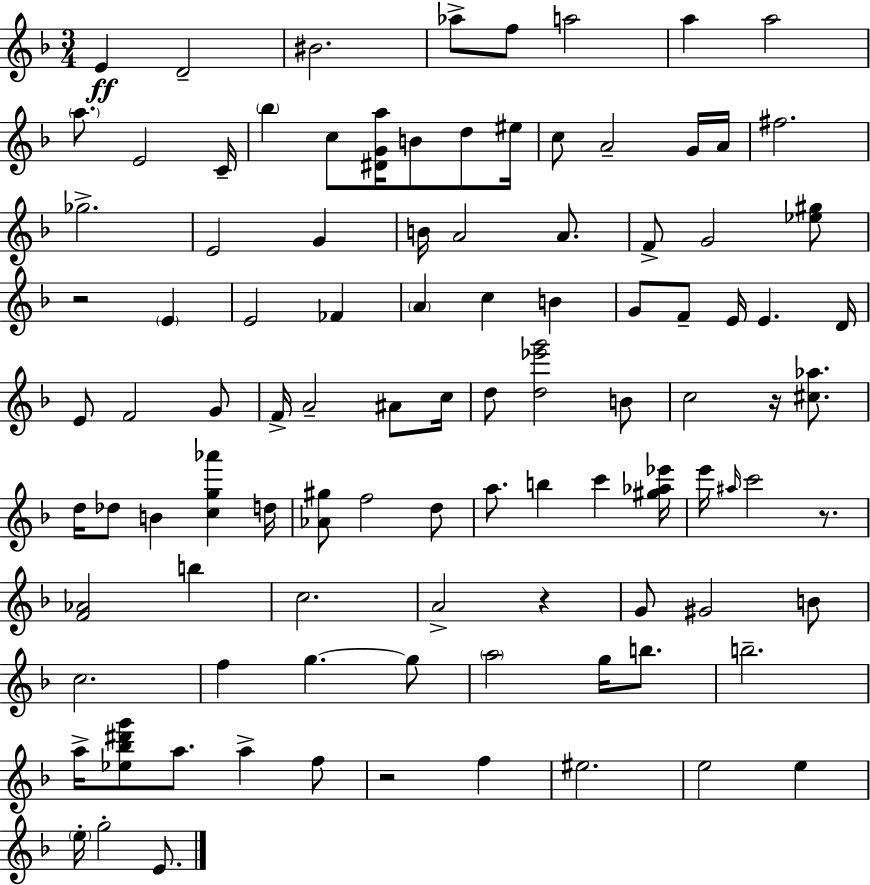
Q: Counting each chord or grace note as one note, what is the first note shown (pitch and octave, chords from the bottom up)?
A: E4